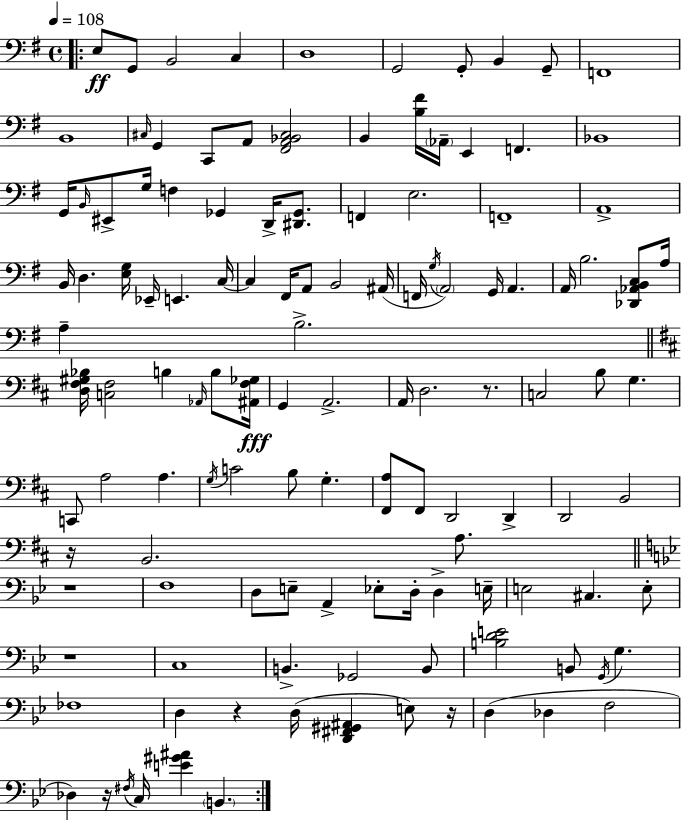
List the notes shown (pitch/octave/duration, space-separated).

E3/e G2/e B2/h C3/q D3/w G2/h G2/e B2/q G2/e F2/w B2/w {C#3/s} G2/q C2/e A2/e [F#2,A2,Bb2,C#3]/h B2/q [B3,F#4]/s Ab2/s E2/q F2/q. Bb2/w G2/s {B2/s} E#2/e G3/s F3/q Gb2/q D2/s [D#2,Gb2]/e. F2/q E3/h. F2/w A2/w B2/s D3/q. [E3,G3]/s Eb2/s E2/q. C3/s C3/q F#2/s A2/e B2/h A#2/s F2/s {G3/s} A2/h G2/s A2/q. A2/s B3/h. [Db2,Ab2,B2,C3]/e A3/s A3/q B3/h. [D3,F#3,G#3,Bb3]/s [C3,F#3]/h B3/q {Ab2/s} B3/e [A#2,F#3,Gb3]/s G2/q A2/h. A2/s D3/h. R/e. C3/h B3/e G3/q. C2/e A3/h A3/q. {G3/s} C4/h B3/e G3/q. [F#2,A3]/e F#2/e D2/h D2/q D2/h B2/h R/s B2/h. A3/e. R/w F3/w D3/e E3/e A2/q Eb3/e D3/s D3/q E3/s E3/h C#3/q. E3/e R/w C3/w B2/q. Gb2/h B2/e [B3,D4,E4]/h B2/e {G2/s} G3/q. Fb3/w D3/q R/q D3/s [D2,F#2,G#2,A#2]/q E3/e R/s D3/q Db3/q F3/h Db3/q R/s {F#3/s} C3/s [E4,G#4,A#4]/q B2/q.